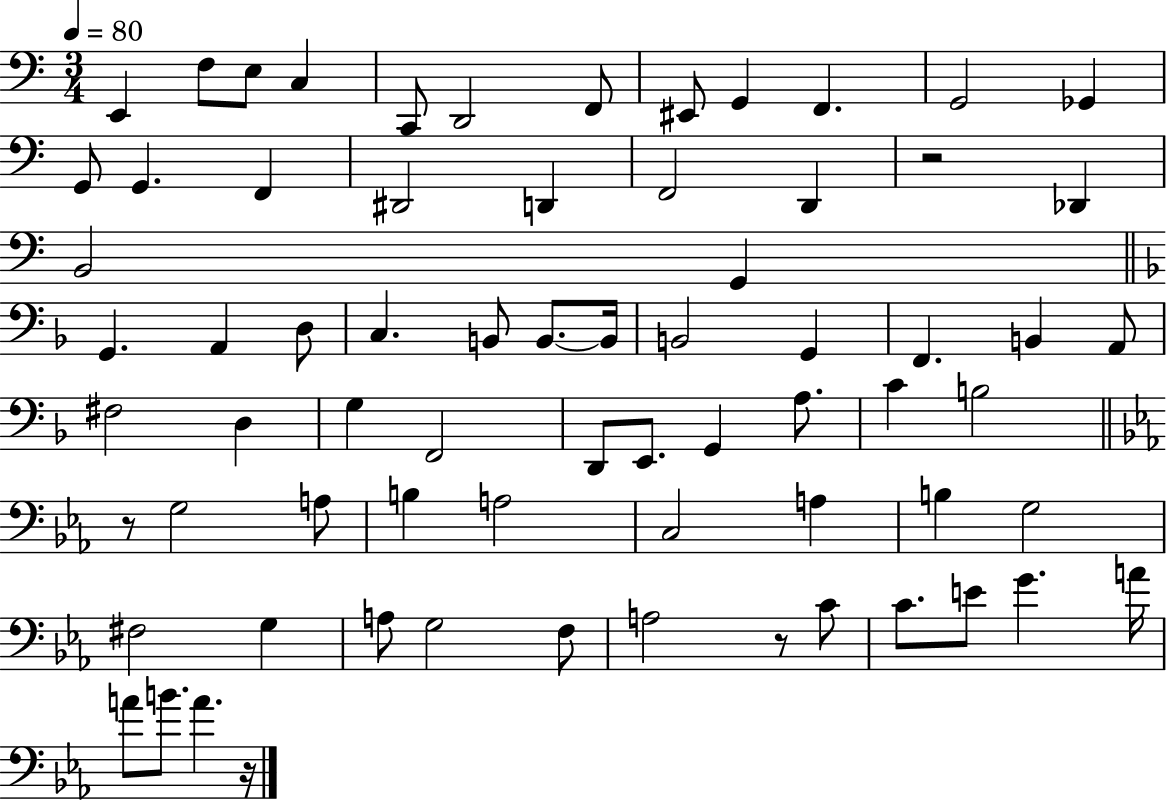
X:1
T:
M:3/4
L:1/8
Q:1/4=80
K:C clef=bass
E,,2 F, E, C,2 | C,, D,,4 F,, | ^E,, G,,2 F,,3 | G,,4 _G,,2 |
G,, G,,3 F,,2 | ^D,,4 =D,,2 | F,,4 D,,2 | z4 _D,,2 |
B,,4 G,,2 ||
K:Dm clef=bass
G,,3 A,,2 D, | C,3 =B,, =B,,3/2- =B,,/2 | =B,,4 G,,2 | F,,3 =B,,2 A,, |
^F,4 D,2 | G,2 F,,4 | D,, E,,3/2 G,,2 A,3/2 | C2 =B,4 ||
K:Eb clef=bass
z G,4 =A, | =B,2 =A,4 | C,4 =A,2 | =B,2 G,4 |
^F,4 G,2 | =A, G,4 F, | =A,4 z C | C3/2 =E G3 =A/2 |
=A =B3/2 =A3 z/2 |]